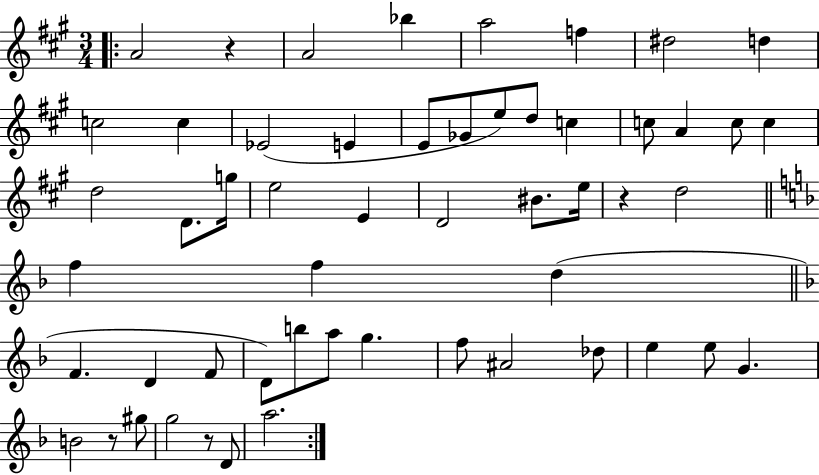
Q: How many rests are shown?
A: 4